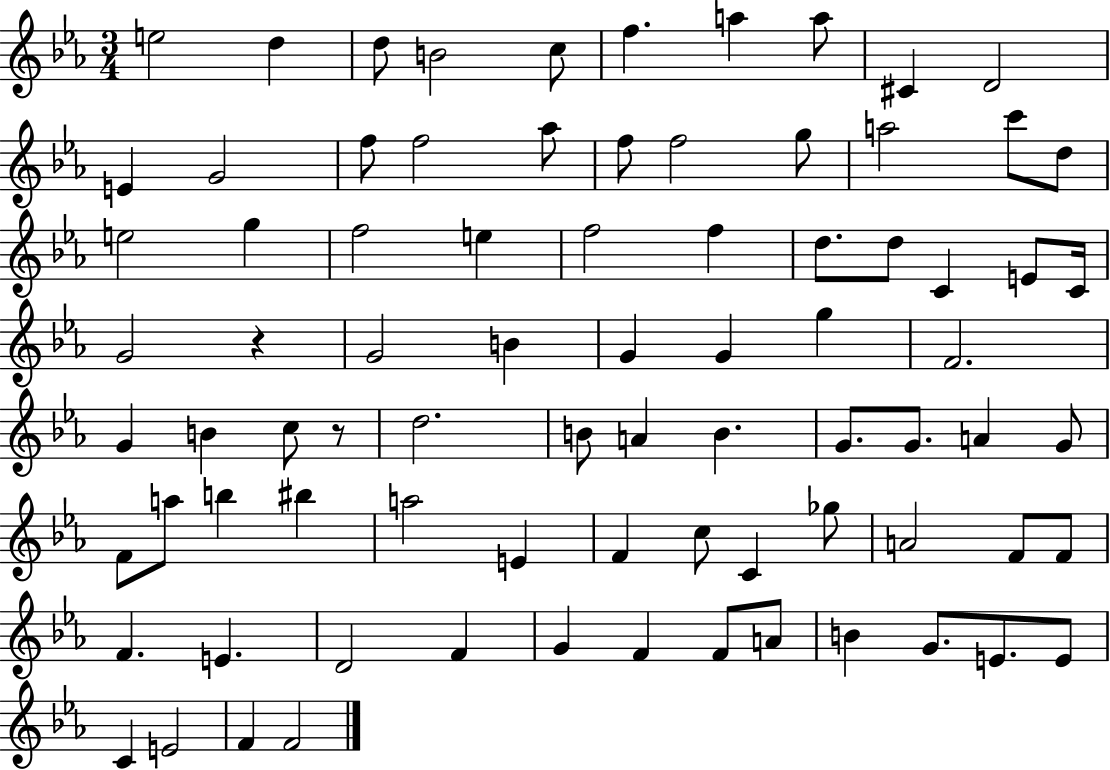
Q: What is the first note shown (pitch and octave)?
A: E5